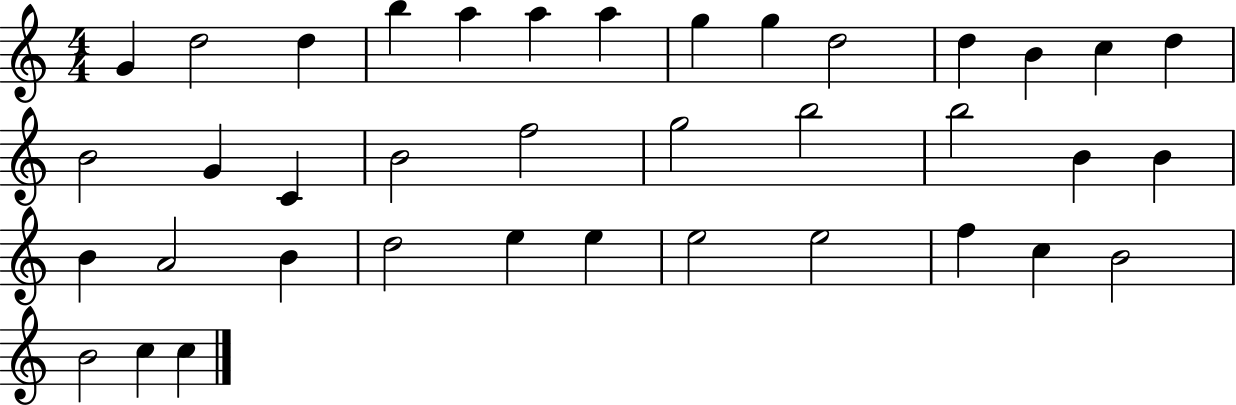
G4/q D5/h D5/q B5/q A5/q A5/q A5/q G5/q G5/q D5/h D5/q B4/q C5/q D5/q B4/h G4/q C4/q B4/h F5/h G5/h B5/h B5/h B4/q B4/q B4/q A4/h B4/q D5/h E5/q E5/q E5/h E5/h F5/q C5/q B4/h B4/h C5/q C5/q